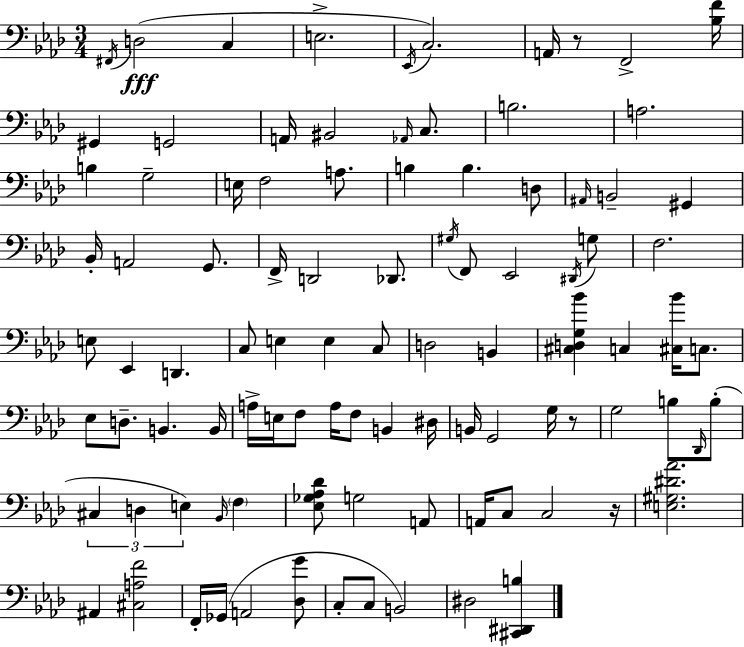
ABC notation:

X:1
T:
M:3/4
L:1/8
K:Fm clef=bass
{/^F,,/2} (!fff!=D,4 C,2 | !accent!=E,6 | {/E,,/2} C,6) | =A,,/2 z !accent!F,,4 [B,F]/2 |
^G,,2 =G,,4 | =A,,/2 ^B,,4 {_A,,/2} C,3/2 | =B,6 | =A,6 |
=B,2 !tenuto!G,4 | =E,/2 F,4 =A,3/2 | =B,2 =B,3 =D, | {^A,,/2} !tenuto!=B,,4 ^G,,2 |
.B,,/2 =A,,4 G,,3/2 | !accent!F,,/2 =D,,4 _D,,3/2 | {/^G,/2} F,, E,,4 {/^D,,/2} =G, | F,6 |
=E, _E,,2 =D,,3 | C, =E,2 =E,2 C, | =D,4 =B,,2 | [^C,=D,G,B]2 =C,2 [^C,B]/2 =C,3/2 |
E, !tenuto!=D,3/2 =B,,3 =B,,/2 | !accent!=A,/2 =E,/2 F, =A,/2 F, =B,,2 ^D,/2 | =B,,/2 G,,4 G,/2 z | G,4 =B, {D,,/2} (.=B, |
(3^C,2 =D,2 =E,2) {B,,/2} F,2 | [E,_G,A,D] =G,4 =A,, | =A,,/2 C, C,4 z/2 | [=E,^G,^DA]6 |
^A,,2 [^C,=A,F]4 | .F,,/2 (_G,,/2 =A,,4 [D,=G] | .C, C, =B,,4) | ^D,4 [^C,,^D,,=B,]2 |]